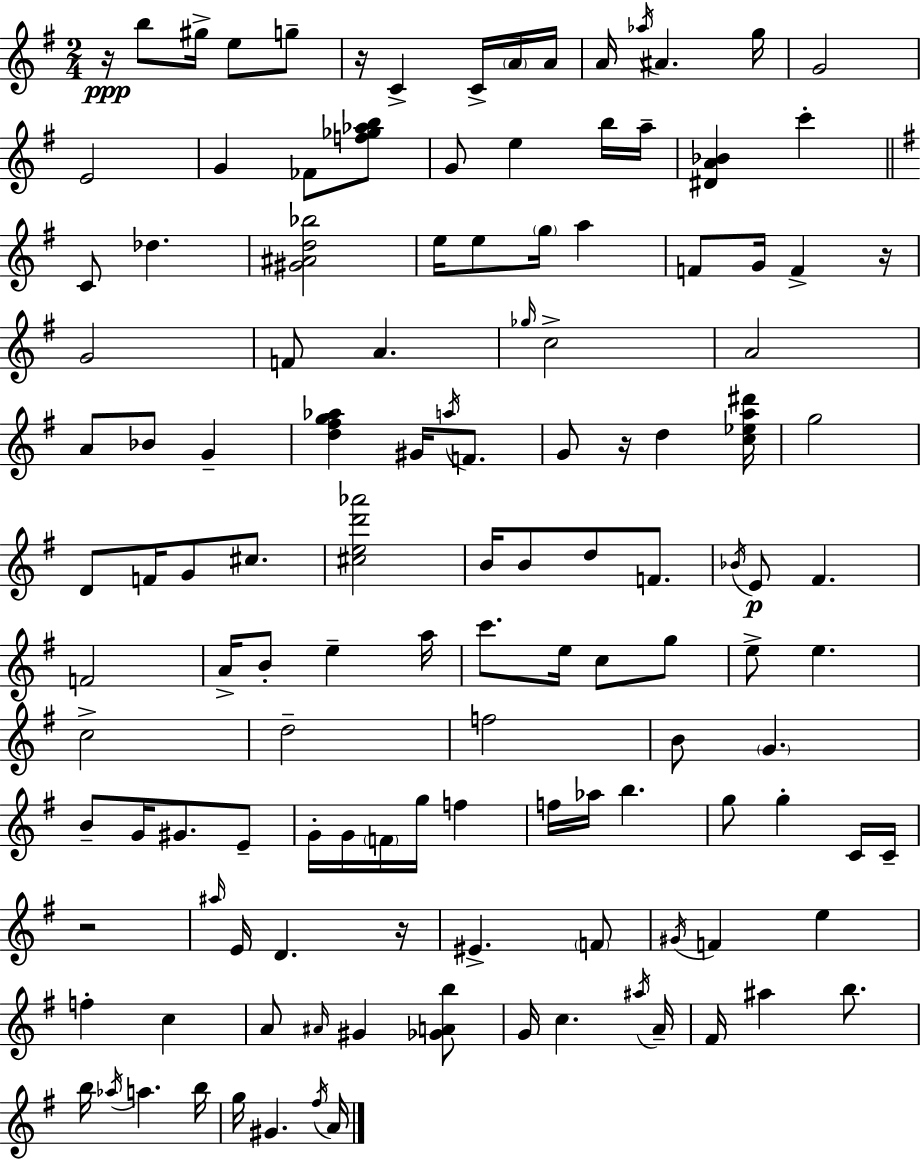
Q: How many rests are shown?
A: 6